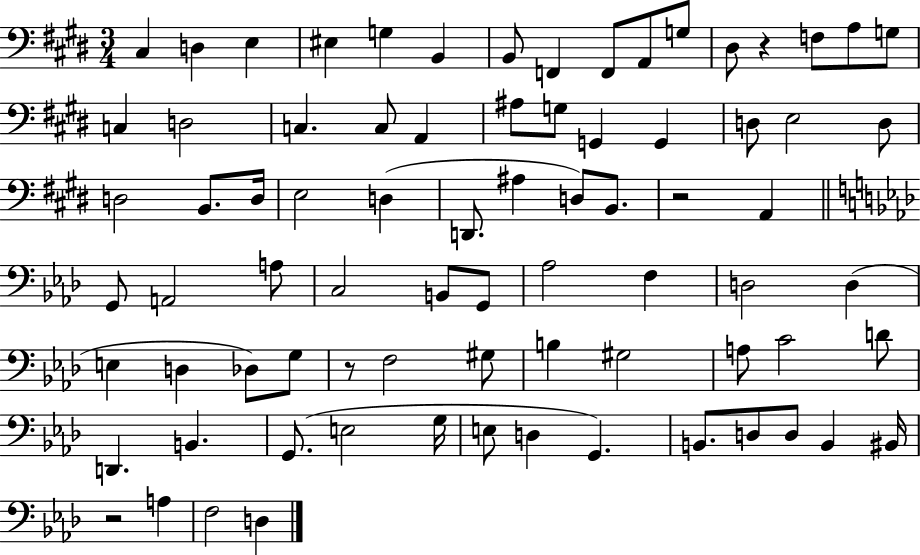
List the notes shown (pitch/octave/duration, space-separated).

C#3/q D3/q E3/q E#3/q G3/q B2/q B2/e F2/q F2/e A2/e G3/e D#3/e R/q F3/e A3/e G3/e C3/q D3/h C3/q. C3/e A2/q A#3/e G3/e G2/q G2/q D3/e E3/h D3/e D3/h B2/e. D3/s E3/h D3/q D2/e. A#3/q D3/e B2/e. R/h A2/q G2/e A2/h A3/e C3/h B2/e G2/e Ab3/h F3/q D3/h D3/q E3/q D3/q Db3/e G3/e R/e F3/h G#3/e B3/q G#3/h A3/e C4/h D4/e D2/q. B2/q. G2/e. E3/h G3/s E3/e D3/q G2/q. B2/e. D3/e D3/e B2/q B#2/s R/h A3/q F3/h D3/q